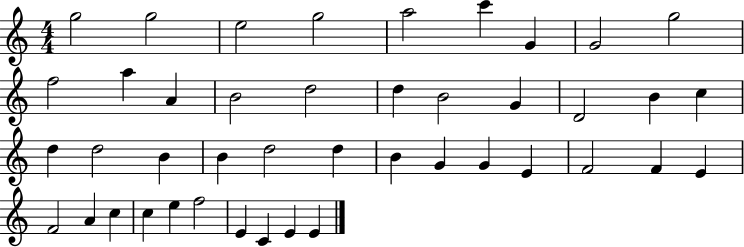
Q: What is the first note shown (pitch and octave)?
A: G5